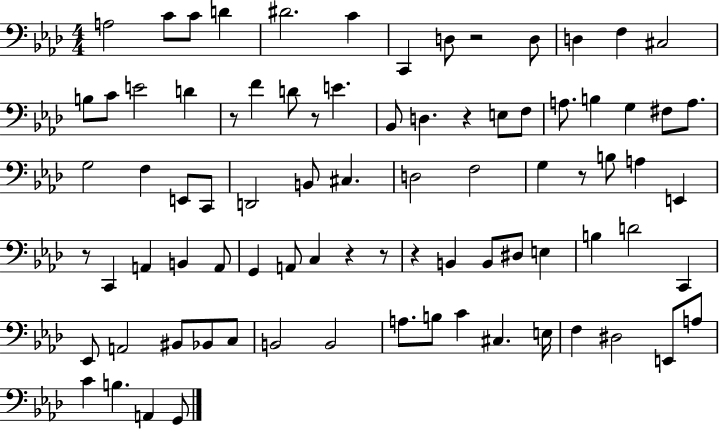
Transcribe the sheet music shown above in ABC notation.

X:1
T:
M:4/4
L:1/8
K:Ab clef=bass
=A,4 C C =D2 | ^D6 C2 | C,,2 =D, z4 =D, | =D,2 F,2 ^C,4 |
=B, C =E4 =D2 | z F2 =D z =E3 | B,, =D,3 z2 =E, F, | =A,3/2 =B,2 G,2 ^F, =A,3/2 |
G,4 F,2 =E,, C,, | =D,,4 =B,, ^C,3 | =D,4 F,4 | G,2 z =B, =A,2 =E,,2 |
z C,,2 =A,,2 =B,,2 =A,, | G,,2 =A,, C,2 z2 z | z2 =B,,2 =B,, ^D, =E,2 | =B,2 =D4 C,,2 |
E,, =A,,4 ^B,, _B,, C, | =B,,4 =B,,4 | =A,3/2 =B, C2 ^C,3 =E,/2 | F,2 ^D,4 =E,, =A, |
C2 =B,3 =A,,2 G,, |]